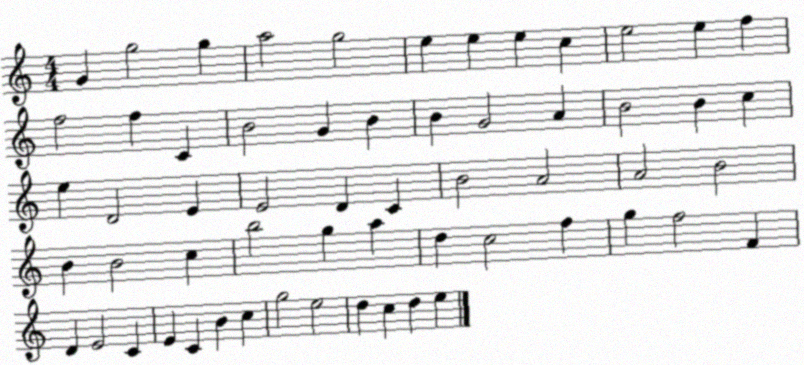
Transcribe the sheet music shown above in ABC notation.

X:1
T:
M:4/4
L:1/8
K:C
G2 g4 g2 | a4 g4 | e2 e2 e2 c2 | e4 e2 f2 |
f4 f2 C2 | B4 G2 B2 | B2 G4 A2 | B4 B2 c2 |
e2 D4 E2 | E4 D2 C2 | B4 A4 | A4 B4 |
B2 B4 c2 | b4 g2 a2 | d2 c4 f2 | g2 f4 F2 |
D2 E4 C2 | E2 C2 B2 c2 | g4 e4 | d2 c2 d2 e2 |]